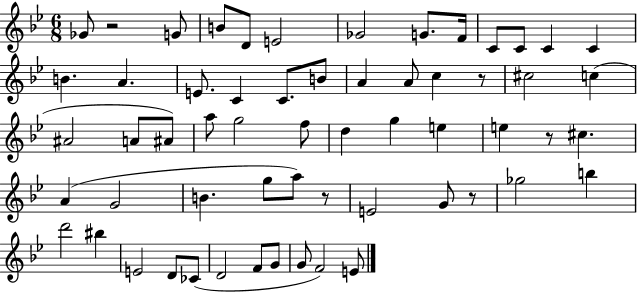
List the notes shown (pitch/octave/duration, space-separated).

Gb4/e R/h G4/e B4/e D4/e E4/h Gb4/h G4/e. F4/s C4/e C4/e C4/q C4/q B4/q. A4/q. E4/e. C4/q C4/e. B4/e A4/q A4/e C5/q R/e C#5/h C5/q A#4/h A4/e A#4/e A5/e G5/h F5/e D5/q G5/q E5/q E5/q R/e C#5/q. A4/q G4/h B4/q. G5/e A5/e R/e E4/h G4/e R/e Gb5/h B5/q D6/h B#5/q E4/h D4/e Cb4/e D4/h F4/e G4/e G4/e F4/h E4/e